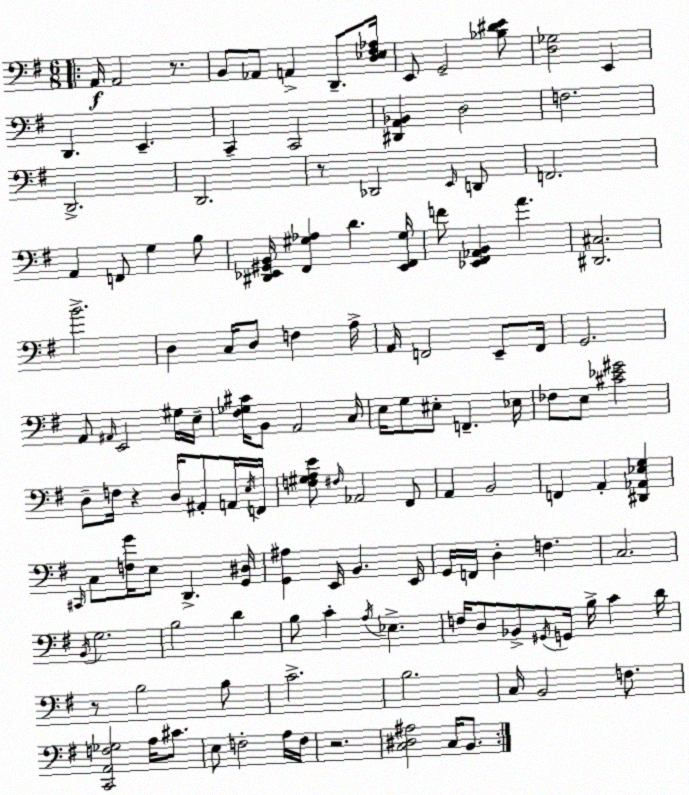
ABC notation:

X:1
T:
M:6/8
L:1/8
K:Em clef=bass
|: !f!A,,/2 A,,4 z3/2 | B,, _A,, !accent!=A,,2 !tenuto!D,,3/2 [D,_E,F,_A,]/2 | E,, !tenuto!G,,4 [_B,^DE] | [D,_G,]4 E,,2 |
D,,3 !tenuto!E,,3 | !tenuto!C,,2 C,,4 | [^D,,A,,_B,,]2 =D,4 | =F,6 |
!accent!D,,6 | D,,6 | z _D,,4 {E,,/2} =D,, | =F,,6 |
A,,2 =F,, G,2 B, | [^D,,_E,,^G,,B,,]/2 [F,,^G,_A,]2 =D3 [_E,,F,,^G,]/2 | =F [_E,,^F,,_A,,B,,]2 =A3 | [^D,,^C,]6 |
!accent!B6 | D,2 C,/2 D, =F,2 !accent!A,/2 | A,,/2 =F,,4 !tenuto!E,, =F,,/2 | G,,6 |
A,, {^A,,/2} E,,4 ^G,/2 !tenuto!E,/2 | [F,_G,^C]/2 B,, A,,4 =C,/2 | E,/2 G, .^E, !tenuto!=F,,3 _E,/2 | _F, E, [^C_E^G]4 |
!tenuto!D, =F,/2 z2 D,/2 .^A,, =A,,/2 {/E,/2} =F,,/2 | [=F,^G,A,E] {^F,/2} _A,,4 ^F,, | A,,2 B,,4 | =F,,2 .A,,2 [^D,,_A,,_E,G,]2 |
{^C,,/2} =C, [=F,G]/2 E, !accent!D,,3 [G,,^D,]/2 | [G,,^A,]2 E,,/2 B,,3 E,,/2 | G,,/2 =F,,/2 .D,2 =F,3 | C,6 |
{/B,,/2} G,6 | B,4 D2 | B, .C2 {/A,/2} !accent!_E,3 | =F,/2 D, !accent!_B,, {/^G,,/2} =G,,/2 !accent!=B,/2 C2 D/2 |
z B,4 B, | !accent!C6 | B,6 | C,/2 B,,4 =F,3/2 |
[C,,A,,=F,_G,]4 A,/2 ^C3/2 | E, .=F,4 A,/2 =F,/2 | z6 | [C,^D,^A,]4 C,/2 B,,3/2 :|